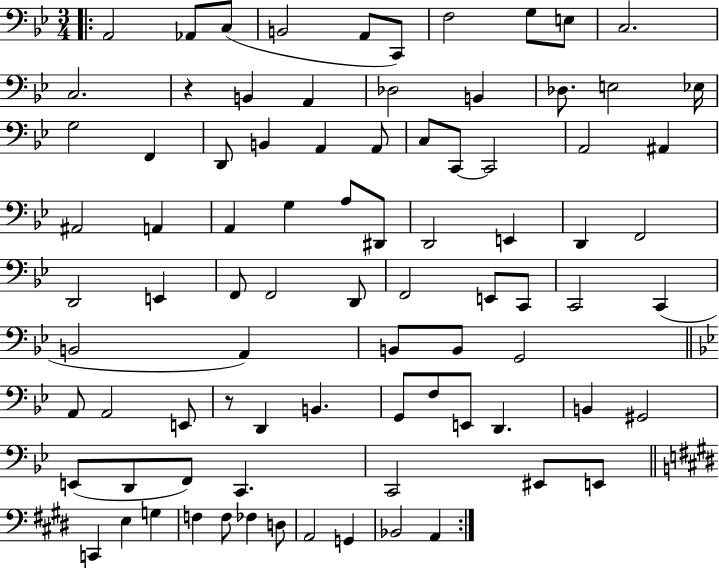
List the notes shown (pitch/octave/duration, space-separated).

A2/h Ab2/e C3/e B2/h A2/e C2/e F3/h G3/e E3/e C3/h. C3/h. R/q B2/q A2/q Db3/h B2/q Db3/e. E3/h Eb3/s G3/h F2/q D2/e B2/q A2/q A2/e C3/e C2/e C2/h A2/h A#2/q A#2/h A2/q A2/q G3/q A3/e D#2/e D2/h E2/q D2/q F2/h D2/h E2/q F2/e F2/h D2/e F2/h E2/e C2/e C2/h C2/q B2/h A2/q B2/e B2/e G2/h A2/e A2/h E2/e R/e D2/q B2/q. G2/e F3/e E2/e D2/q. B2/q G#2/h E2/e D2/e F2/e C2/q. C2/h E#2/e E2/e C2/q E3/q G3/q F3/q F3/e Fb3/q D3/e A2/h G2/q Bb2/h A2/q